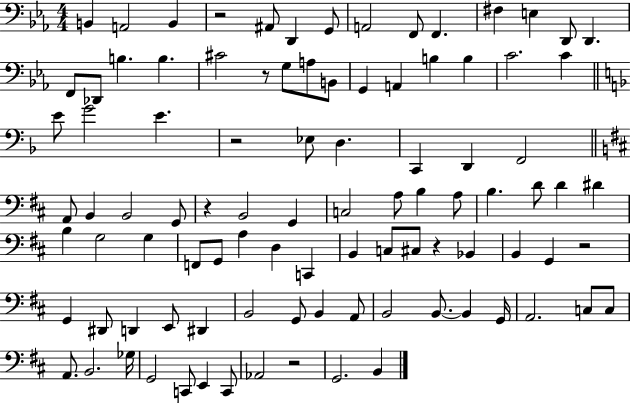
X:1
T:
M:4/4
L:1/8
K:Eb clef=bass
=B,,2 =A,,4 =B,,2 | z4 ^A,, D,,2 G,, | =A,,4 F,, F,,3 | ^F,2 =E,2 D,, D,,3 |
F,, _D,, =B,3 =B,3 | ^C4 z G, =A, =B,, | G,,2 =A,,2 =B,2 =B,2 | C6 C2 ||
K:Dm clef=bass
E G4 E3 | z4 _E, D,3 | C,,2 D,,2 F,,4 ||
K:Bm clef=bass
A,, B,,2 B,,4 G,, | z2 B,,4 G,,2 | =C,4 A, B,2 A, | B,3 D D2 ^D2 |
B,2 G,4 G,2 | =F,, G,, A,2 D,2 =C,,2 | B,,2 =C, ^C, z2 _B,,2 | B,,2 G,,2 z4 |
G,,2 ^D,, =D,,2 E,, ^D,,2 | B,,4 G,, B,,2 A,, | B,,4 B,,3/2- B,,2 G,,/2 | A,,6 =C, =C, |
A,,3/2 B,,6 _G,/2 | G,,4 =C,, E,,2 =C,, | _A,,4 z4 | G,,6 B,,2 |]